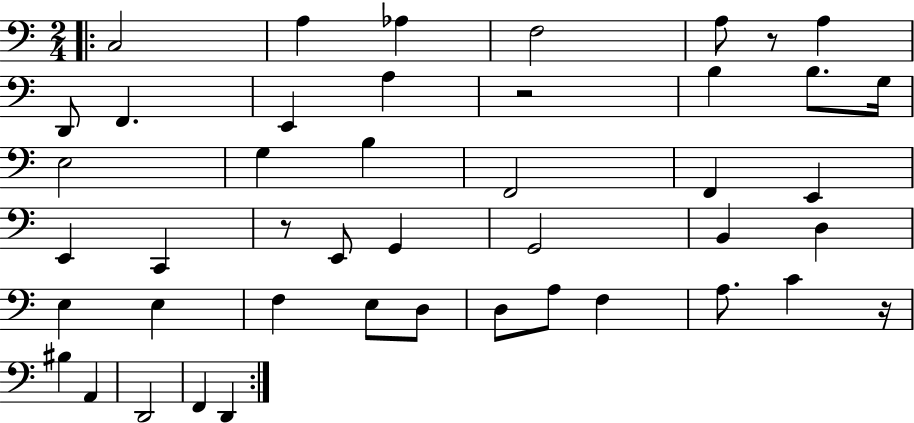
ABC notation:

X:1
T:
M:2/4
L:1/8
K:C clef=bass
|: C,4 | A,2 _A,2 | F,4 | A, z A,2 |
D,, F,,3 | E,,2 A,2 | z4 | B,2 B,3/2 G,/2 |
E,4 | G,2 B,2 | F,,4 | F,,2 E,,2 |
E,,2 C,,2 | z E,, G,,2 | G,,4 | B,,2 D,2 |
E,2 E,2 | F,2 E, D, | D, A, F,2 | A,3/2 C2 z/2 |
^B,2 A,,2 | D,,4 | F,,2 D,,2 :|